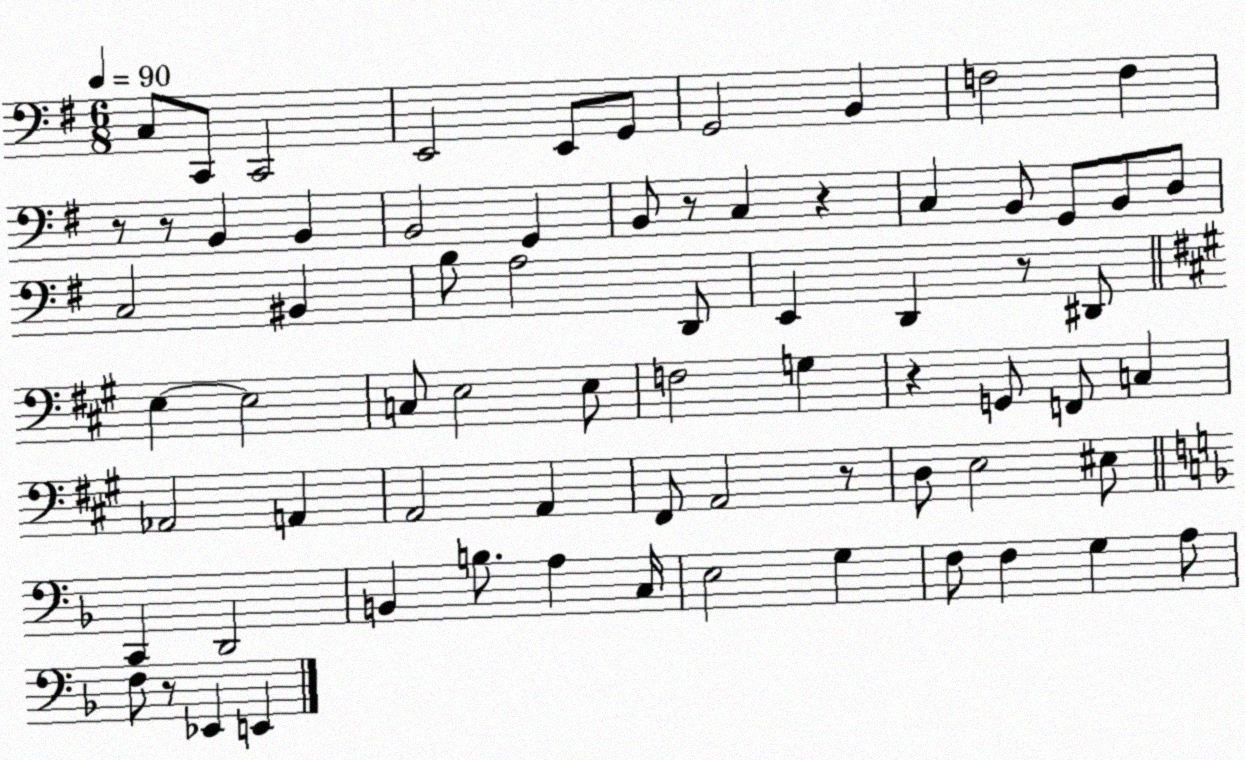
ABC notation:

X:1
T:
M:6/8
L:1/8
Q:1/4=90
K:G clef=bass
C, C,, C,,4 | E,,4 E,, G,, | G,,4 B,,2 | =F,4 =F,2 |
z z B,,2 B,,2 | B,,4 G,,2 | B,, z C,2 z2 | C,2 B,, G,, B,, D, |
C,4 ^B,,2 | B, A,4 D,, | E,,2 D,,2 z ^D,, ||
K:A clef=bass
E,2- E,4 | =C, E,4 E, | =F,4 =G,2 | z2 =G,, =F,, =C,2 |
_A,,4 =A,,2 | A,,4 A,,2 | F,, A,,4 z | D, E,4 ^E, ||
K:F clef=bass
C,,2 D,,4 | =B,,2 =B,3/2 A,2 C,/2 | E,4 G,2 | F, F,2 G,2 A, |
F, z _E,,2 =E,,2 |]